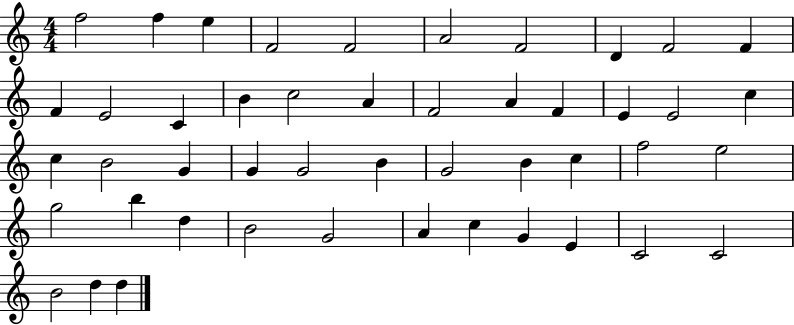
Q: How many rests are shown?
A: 0